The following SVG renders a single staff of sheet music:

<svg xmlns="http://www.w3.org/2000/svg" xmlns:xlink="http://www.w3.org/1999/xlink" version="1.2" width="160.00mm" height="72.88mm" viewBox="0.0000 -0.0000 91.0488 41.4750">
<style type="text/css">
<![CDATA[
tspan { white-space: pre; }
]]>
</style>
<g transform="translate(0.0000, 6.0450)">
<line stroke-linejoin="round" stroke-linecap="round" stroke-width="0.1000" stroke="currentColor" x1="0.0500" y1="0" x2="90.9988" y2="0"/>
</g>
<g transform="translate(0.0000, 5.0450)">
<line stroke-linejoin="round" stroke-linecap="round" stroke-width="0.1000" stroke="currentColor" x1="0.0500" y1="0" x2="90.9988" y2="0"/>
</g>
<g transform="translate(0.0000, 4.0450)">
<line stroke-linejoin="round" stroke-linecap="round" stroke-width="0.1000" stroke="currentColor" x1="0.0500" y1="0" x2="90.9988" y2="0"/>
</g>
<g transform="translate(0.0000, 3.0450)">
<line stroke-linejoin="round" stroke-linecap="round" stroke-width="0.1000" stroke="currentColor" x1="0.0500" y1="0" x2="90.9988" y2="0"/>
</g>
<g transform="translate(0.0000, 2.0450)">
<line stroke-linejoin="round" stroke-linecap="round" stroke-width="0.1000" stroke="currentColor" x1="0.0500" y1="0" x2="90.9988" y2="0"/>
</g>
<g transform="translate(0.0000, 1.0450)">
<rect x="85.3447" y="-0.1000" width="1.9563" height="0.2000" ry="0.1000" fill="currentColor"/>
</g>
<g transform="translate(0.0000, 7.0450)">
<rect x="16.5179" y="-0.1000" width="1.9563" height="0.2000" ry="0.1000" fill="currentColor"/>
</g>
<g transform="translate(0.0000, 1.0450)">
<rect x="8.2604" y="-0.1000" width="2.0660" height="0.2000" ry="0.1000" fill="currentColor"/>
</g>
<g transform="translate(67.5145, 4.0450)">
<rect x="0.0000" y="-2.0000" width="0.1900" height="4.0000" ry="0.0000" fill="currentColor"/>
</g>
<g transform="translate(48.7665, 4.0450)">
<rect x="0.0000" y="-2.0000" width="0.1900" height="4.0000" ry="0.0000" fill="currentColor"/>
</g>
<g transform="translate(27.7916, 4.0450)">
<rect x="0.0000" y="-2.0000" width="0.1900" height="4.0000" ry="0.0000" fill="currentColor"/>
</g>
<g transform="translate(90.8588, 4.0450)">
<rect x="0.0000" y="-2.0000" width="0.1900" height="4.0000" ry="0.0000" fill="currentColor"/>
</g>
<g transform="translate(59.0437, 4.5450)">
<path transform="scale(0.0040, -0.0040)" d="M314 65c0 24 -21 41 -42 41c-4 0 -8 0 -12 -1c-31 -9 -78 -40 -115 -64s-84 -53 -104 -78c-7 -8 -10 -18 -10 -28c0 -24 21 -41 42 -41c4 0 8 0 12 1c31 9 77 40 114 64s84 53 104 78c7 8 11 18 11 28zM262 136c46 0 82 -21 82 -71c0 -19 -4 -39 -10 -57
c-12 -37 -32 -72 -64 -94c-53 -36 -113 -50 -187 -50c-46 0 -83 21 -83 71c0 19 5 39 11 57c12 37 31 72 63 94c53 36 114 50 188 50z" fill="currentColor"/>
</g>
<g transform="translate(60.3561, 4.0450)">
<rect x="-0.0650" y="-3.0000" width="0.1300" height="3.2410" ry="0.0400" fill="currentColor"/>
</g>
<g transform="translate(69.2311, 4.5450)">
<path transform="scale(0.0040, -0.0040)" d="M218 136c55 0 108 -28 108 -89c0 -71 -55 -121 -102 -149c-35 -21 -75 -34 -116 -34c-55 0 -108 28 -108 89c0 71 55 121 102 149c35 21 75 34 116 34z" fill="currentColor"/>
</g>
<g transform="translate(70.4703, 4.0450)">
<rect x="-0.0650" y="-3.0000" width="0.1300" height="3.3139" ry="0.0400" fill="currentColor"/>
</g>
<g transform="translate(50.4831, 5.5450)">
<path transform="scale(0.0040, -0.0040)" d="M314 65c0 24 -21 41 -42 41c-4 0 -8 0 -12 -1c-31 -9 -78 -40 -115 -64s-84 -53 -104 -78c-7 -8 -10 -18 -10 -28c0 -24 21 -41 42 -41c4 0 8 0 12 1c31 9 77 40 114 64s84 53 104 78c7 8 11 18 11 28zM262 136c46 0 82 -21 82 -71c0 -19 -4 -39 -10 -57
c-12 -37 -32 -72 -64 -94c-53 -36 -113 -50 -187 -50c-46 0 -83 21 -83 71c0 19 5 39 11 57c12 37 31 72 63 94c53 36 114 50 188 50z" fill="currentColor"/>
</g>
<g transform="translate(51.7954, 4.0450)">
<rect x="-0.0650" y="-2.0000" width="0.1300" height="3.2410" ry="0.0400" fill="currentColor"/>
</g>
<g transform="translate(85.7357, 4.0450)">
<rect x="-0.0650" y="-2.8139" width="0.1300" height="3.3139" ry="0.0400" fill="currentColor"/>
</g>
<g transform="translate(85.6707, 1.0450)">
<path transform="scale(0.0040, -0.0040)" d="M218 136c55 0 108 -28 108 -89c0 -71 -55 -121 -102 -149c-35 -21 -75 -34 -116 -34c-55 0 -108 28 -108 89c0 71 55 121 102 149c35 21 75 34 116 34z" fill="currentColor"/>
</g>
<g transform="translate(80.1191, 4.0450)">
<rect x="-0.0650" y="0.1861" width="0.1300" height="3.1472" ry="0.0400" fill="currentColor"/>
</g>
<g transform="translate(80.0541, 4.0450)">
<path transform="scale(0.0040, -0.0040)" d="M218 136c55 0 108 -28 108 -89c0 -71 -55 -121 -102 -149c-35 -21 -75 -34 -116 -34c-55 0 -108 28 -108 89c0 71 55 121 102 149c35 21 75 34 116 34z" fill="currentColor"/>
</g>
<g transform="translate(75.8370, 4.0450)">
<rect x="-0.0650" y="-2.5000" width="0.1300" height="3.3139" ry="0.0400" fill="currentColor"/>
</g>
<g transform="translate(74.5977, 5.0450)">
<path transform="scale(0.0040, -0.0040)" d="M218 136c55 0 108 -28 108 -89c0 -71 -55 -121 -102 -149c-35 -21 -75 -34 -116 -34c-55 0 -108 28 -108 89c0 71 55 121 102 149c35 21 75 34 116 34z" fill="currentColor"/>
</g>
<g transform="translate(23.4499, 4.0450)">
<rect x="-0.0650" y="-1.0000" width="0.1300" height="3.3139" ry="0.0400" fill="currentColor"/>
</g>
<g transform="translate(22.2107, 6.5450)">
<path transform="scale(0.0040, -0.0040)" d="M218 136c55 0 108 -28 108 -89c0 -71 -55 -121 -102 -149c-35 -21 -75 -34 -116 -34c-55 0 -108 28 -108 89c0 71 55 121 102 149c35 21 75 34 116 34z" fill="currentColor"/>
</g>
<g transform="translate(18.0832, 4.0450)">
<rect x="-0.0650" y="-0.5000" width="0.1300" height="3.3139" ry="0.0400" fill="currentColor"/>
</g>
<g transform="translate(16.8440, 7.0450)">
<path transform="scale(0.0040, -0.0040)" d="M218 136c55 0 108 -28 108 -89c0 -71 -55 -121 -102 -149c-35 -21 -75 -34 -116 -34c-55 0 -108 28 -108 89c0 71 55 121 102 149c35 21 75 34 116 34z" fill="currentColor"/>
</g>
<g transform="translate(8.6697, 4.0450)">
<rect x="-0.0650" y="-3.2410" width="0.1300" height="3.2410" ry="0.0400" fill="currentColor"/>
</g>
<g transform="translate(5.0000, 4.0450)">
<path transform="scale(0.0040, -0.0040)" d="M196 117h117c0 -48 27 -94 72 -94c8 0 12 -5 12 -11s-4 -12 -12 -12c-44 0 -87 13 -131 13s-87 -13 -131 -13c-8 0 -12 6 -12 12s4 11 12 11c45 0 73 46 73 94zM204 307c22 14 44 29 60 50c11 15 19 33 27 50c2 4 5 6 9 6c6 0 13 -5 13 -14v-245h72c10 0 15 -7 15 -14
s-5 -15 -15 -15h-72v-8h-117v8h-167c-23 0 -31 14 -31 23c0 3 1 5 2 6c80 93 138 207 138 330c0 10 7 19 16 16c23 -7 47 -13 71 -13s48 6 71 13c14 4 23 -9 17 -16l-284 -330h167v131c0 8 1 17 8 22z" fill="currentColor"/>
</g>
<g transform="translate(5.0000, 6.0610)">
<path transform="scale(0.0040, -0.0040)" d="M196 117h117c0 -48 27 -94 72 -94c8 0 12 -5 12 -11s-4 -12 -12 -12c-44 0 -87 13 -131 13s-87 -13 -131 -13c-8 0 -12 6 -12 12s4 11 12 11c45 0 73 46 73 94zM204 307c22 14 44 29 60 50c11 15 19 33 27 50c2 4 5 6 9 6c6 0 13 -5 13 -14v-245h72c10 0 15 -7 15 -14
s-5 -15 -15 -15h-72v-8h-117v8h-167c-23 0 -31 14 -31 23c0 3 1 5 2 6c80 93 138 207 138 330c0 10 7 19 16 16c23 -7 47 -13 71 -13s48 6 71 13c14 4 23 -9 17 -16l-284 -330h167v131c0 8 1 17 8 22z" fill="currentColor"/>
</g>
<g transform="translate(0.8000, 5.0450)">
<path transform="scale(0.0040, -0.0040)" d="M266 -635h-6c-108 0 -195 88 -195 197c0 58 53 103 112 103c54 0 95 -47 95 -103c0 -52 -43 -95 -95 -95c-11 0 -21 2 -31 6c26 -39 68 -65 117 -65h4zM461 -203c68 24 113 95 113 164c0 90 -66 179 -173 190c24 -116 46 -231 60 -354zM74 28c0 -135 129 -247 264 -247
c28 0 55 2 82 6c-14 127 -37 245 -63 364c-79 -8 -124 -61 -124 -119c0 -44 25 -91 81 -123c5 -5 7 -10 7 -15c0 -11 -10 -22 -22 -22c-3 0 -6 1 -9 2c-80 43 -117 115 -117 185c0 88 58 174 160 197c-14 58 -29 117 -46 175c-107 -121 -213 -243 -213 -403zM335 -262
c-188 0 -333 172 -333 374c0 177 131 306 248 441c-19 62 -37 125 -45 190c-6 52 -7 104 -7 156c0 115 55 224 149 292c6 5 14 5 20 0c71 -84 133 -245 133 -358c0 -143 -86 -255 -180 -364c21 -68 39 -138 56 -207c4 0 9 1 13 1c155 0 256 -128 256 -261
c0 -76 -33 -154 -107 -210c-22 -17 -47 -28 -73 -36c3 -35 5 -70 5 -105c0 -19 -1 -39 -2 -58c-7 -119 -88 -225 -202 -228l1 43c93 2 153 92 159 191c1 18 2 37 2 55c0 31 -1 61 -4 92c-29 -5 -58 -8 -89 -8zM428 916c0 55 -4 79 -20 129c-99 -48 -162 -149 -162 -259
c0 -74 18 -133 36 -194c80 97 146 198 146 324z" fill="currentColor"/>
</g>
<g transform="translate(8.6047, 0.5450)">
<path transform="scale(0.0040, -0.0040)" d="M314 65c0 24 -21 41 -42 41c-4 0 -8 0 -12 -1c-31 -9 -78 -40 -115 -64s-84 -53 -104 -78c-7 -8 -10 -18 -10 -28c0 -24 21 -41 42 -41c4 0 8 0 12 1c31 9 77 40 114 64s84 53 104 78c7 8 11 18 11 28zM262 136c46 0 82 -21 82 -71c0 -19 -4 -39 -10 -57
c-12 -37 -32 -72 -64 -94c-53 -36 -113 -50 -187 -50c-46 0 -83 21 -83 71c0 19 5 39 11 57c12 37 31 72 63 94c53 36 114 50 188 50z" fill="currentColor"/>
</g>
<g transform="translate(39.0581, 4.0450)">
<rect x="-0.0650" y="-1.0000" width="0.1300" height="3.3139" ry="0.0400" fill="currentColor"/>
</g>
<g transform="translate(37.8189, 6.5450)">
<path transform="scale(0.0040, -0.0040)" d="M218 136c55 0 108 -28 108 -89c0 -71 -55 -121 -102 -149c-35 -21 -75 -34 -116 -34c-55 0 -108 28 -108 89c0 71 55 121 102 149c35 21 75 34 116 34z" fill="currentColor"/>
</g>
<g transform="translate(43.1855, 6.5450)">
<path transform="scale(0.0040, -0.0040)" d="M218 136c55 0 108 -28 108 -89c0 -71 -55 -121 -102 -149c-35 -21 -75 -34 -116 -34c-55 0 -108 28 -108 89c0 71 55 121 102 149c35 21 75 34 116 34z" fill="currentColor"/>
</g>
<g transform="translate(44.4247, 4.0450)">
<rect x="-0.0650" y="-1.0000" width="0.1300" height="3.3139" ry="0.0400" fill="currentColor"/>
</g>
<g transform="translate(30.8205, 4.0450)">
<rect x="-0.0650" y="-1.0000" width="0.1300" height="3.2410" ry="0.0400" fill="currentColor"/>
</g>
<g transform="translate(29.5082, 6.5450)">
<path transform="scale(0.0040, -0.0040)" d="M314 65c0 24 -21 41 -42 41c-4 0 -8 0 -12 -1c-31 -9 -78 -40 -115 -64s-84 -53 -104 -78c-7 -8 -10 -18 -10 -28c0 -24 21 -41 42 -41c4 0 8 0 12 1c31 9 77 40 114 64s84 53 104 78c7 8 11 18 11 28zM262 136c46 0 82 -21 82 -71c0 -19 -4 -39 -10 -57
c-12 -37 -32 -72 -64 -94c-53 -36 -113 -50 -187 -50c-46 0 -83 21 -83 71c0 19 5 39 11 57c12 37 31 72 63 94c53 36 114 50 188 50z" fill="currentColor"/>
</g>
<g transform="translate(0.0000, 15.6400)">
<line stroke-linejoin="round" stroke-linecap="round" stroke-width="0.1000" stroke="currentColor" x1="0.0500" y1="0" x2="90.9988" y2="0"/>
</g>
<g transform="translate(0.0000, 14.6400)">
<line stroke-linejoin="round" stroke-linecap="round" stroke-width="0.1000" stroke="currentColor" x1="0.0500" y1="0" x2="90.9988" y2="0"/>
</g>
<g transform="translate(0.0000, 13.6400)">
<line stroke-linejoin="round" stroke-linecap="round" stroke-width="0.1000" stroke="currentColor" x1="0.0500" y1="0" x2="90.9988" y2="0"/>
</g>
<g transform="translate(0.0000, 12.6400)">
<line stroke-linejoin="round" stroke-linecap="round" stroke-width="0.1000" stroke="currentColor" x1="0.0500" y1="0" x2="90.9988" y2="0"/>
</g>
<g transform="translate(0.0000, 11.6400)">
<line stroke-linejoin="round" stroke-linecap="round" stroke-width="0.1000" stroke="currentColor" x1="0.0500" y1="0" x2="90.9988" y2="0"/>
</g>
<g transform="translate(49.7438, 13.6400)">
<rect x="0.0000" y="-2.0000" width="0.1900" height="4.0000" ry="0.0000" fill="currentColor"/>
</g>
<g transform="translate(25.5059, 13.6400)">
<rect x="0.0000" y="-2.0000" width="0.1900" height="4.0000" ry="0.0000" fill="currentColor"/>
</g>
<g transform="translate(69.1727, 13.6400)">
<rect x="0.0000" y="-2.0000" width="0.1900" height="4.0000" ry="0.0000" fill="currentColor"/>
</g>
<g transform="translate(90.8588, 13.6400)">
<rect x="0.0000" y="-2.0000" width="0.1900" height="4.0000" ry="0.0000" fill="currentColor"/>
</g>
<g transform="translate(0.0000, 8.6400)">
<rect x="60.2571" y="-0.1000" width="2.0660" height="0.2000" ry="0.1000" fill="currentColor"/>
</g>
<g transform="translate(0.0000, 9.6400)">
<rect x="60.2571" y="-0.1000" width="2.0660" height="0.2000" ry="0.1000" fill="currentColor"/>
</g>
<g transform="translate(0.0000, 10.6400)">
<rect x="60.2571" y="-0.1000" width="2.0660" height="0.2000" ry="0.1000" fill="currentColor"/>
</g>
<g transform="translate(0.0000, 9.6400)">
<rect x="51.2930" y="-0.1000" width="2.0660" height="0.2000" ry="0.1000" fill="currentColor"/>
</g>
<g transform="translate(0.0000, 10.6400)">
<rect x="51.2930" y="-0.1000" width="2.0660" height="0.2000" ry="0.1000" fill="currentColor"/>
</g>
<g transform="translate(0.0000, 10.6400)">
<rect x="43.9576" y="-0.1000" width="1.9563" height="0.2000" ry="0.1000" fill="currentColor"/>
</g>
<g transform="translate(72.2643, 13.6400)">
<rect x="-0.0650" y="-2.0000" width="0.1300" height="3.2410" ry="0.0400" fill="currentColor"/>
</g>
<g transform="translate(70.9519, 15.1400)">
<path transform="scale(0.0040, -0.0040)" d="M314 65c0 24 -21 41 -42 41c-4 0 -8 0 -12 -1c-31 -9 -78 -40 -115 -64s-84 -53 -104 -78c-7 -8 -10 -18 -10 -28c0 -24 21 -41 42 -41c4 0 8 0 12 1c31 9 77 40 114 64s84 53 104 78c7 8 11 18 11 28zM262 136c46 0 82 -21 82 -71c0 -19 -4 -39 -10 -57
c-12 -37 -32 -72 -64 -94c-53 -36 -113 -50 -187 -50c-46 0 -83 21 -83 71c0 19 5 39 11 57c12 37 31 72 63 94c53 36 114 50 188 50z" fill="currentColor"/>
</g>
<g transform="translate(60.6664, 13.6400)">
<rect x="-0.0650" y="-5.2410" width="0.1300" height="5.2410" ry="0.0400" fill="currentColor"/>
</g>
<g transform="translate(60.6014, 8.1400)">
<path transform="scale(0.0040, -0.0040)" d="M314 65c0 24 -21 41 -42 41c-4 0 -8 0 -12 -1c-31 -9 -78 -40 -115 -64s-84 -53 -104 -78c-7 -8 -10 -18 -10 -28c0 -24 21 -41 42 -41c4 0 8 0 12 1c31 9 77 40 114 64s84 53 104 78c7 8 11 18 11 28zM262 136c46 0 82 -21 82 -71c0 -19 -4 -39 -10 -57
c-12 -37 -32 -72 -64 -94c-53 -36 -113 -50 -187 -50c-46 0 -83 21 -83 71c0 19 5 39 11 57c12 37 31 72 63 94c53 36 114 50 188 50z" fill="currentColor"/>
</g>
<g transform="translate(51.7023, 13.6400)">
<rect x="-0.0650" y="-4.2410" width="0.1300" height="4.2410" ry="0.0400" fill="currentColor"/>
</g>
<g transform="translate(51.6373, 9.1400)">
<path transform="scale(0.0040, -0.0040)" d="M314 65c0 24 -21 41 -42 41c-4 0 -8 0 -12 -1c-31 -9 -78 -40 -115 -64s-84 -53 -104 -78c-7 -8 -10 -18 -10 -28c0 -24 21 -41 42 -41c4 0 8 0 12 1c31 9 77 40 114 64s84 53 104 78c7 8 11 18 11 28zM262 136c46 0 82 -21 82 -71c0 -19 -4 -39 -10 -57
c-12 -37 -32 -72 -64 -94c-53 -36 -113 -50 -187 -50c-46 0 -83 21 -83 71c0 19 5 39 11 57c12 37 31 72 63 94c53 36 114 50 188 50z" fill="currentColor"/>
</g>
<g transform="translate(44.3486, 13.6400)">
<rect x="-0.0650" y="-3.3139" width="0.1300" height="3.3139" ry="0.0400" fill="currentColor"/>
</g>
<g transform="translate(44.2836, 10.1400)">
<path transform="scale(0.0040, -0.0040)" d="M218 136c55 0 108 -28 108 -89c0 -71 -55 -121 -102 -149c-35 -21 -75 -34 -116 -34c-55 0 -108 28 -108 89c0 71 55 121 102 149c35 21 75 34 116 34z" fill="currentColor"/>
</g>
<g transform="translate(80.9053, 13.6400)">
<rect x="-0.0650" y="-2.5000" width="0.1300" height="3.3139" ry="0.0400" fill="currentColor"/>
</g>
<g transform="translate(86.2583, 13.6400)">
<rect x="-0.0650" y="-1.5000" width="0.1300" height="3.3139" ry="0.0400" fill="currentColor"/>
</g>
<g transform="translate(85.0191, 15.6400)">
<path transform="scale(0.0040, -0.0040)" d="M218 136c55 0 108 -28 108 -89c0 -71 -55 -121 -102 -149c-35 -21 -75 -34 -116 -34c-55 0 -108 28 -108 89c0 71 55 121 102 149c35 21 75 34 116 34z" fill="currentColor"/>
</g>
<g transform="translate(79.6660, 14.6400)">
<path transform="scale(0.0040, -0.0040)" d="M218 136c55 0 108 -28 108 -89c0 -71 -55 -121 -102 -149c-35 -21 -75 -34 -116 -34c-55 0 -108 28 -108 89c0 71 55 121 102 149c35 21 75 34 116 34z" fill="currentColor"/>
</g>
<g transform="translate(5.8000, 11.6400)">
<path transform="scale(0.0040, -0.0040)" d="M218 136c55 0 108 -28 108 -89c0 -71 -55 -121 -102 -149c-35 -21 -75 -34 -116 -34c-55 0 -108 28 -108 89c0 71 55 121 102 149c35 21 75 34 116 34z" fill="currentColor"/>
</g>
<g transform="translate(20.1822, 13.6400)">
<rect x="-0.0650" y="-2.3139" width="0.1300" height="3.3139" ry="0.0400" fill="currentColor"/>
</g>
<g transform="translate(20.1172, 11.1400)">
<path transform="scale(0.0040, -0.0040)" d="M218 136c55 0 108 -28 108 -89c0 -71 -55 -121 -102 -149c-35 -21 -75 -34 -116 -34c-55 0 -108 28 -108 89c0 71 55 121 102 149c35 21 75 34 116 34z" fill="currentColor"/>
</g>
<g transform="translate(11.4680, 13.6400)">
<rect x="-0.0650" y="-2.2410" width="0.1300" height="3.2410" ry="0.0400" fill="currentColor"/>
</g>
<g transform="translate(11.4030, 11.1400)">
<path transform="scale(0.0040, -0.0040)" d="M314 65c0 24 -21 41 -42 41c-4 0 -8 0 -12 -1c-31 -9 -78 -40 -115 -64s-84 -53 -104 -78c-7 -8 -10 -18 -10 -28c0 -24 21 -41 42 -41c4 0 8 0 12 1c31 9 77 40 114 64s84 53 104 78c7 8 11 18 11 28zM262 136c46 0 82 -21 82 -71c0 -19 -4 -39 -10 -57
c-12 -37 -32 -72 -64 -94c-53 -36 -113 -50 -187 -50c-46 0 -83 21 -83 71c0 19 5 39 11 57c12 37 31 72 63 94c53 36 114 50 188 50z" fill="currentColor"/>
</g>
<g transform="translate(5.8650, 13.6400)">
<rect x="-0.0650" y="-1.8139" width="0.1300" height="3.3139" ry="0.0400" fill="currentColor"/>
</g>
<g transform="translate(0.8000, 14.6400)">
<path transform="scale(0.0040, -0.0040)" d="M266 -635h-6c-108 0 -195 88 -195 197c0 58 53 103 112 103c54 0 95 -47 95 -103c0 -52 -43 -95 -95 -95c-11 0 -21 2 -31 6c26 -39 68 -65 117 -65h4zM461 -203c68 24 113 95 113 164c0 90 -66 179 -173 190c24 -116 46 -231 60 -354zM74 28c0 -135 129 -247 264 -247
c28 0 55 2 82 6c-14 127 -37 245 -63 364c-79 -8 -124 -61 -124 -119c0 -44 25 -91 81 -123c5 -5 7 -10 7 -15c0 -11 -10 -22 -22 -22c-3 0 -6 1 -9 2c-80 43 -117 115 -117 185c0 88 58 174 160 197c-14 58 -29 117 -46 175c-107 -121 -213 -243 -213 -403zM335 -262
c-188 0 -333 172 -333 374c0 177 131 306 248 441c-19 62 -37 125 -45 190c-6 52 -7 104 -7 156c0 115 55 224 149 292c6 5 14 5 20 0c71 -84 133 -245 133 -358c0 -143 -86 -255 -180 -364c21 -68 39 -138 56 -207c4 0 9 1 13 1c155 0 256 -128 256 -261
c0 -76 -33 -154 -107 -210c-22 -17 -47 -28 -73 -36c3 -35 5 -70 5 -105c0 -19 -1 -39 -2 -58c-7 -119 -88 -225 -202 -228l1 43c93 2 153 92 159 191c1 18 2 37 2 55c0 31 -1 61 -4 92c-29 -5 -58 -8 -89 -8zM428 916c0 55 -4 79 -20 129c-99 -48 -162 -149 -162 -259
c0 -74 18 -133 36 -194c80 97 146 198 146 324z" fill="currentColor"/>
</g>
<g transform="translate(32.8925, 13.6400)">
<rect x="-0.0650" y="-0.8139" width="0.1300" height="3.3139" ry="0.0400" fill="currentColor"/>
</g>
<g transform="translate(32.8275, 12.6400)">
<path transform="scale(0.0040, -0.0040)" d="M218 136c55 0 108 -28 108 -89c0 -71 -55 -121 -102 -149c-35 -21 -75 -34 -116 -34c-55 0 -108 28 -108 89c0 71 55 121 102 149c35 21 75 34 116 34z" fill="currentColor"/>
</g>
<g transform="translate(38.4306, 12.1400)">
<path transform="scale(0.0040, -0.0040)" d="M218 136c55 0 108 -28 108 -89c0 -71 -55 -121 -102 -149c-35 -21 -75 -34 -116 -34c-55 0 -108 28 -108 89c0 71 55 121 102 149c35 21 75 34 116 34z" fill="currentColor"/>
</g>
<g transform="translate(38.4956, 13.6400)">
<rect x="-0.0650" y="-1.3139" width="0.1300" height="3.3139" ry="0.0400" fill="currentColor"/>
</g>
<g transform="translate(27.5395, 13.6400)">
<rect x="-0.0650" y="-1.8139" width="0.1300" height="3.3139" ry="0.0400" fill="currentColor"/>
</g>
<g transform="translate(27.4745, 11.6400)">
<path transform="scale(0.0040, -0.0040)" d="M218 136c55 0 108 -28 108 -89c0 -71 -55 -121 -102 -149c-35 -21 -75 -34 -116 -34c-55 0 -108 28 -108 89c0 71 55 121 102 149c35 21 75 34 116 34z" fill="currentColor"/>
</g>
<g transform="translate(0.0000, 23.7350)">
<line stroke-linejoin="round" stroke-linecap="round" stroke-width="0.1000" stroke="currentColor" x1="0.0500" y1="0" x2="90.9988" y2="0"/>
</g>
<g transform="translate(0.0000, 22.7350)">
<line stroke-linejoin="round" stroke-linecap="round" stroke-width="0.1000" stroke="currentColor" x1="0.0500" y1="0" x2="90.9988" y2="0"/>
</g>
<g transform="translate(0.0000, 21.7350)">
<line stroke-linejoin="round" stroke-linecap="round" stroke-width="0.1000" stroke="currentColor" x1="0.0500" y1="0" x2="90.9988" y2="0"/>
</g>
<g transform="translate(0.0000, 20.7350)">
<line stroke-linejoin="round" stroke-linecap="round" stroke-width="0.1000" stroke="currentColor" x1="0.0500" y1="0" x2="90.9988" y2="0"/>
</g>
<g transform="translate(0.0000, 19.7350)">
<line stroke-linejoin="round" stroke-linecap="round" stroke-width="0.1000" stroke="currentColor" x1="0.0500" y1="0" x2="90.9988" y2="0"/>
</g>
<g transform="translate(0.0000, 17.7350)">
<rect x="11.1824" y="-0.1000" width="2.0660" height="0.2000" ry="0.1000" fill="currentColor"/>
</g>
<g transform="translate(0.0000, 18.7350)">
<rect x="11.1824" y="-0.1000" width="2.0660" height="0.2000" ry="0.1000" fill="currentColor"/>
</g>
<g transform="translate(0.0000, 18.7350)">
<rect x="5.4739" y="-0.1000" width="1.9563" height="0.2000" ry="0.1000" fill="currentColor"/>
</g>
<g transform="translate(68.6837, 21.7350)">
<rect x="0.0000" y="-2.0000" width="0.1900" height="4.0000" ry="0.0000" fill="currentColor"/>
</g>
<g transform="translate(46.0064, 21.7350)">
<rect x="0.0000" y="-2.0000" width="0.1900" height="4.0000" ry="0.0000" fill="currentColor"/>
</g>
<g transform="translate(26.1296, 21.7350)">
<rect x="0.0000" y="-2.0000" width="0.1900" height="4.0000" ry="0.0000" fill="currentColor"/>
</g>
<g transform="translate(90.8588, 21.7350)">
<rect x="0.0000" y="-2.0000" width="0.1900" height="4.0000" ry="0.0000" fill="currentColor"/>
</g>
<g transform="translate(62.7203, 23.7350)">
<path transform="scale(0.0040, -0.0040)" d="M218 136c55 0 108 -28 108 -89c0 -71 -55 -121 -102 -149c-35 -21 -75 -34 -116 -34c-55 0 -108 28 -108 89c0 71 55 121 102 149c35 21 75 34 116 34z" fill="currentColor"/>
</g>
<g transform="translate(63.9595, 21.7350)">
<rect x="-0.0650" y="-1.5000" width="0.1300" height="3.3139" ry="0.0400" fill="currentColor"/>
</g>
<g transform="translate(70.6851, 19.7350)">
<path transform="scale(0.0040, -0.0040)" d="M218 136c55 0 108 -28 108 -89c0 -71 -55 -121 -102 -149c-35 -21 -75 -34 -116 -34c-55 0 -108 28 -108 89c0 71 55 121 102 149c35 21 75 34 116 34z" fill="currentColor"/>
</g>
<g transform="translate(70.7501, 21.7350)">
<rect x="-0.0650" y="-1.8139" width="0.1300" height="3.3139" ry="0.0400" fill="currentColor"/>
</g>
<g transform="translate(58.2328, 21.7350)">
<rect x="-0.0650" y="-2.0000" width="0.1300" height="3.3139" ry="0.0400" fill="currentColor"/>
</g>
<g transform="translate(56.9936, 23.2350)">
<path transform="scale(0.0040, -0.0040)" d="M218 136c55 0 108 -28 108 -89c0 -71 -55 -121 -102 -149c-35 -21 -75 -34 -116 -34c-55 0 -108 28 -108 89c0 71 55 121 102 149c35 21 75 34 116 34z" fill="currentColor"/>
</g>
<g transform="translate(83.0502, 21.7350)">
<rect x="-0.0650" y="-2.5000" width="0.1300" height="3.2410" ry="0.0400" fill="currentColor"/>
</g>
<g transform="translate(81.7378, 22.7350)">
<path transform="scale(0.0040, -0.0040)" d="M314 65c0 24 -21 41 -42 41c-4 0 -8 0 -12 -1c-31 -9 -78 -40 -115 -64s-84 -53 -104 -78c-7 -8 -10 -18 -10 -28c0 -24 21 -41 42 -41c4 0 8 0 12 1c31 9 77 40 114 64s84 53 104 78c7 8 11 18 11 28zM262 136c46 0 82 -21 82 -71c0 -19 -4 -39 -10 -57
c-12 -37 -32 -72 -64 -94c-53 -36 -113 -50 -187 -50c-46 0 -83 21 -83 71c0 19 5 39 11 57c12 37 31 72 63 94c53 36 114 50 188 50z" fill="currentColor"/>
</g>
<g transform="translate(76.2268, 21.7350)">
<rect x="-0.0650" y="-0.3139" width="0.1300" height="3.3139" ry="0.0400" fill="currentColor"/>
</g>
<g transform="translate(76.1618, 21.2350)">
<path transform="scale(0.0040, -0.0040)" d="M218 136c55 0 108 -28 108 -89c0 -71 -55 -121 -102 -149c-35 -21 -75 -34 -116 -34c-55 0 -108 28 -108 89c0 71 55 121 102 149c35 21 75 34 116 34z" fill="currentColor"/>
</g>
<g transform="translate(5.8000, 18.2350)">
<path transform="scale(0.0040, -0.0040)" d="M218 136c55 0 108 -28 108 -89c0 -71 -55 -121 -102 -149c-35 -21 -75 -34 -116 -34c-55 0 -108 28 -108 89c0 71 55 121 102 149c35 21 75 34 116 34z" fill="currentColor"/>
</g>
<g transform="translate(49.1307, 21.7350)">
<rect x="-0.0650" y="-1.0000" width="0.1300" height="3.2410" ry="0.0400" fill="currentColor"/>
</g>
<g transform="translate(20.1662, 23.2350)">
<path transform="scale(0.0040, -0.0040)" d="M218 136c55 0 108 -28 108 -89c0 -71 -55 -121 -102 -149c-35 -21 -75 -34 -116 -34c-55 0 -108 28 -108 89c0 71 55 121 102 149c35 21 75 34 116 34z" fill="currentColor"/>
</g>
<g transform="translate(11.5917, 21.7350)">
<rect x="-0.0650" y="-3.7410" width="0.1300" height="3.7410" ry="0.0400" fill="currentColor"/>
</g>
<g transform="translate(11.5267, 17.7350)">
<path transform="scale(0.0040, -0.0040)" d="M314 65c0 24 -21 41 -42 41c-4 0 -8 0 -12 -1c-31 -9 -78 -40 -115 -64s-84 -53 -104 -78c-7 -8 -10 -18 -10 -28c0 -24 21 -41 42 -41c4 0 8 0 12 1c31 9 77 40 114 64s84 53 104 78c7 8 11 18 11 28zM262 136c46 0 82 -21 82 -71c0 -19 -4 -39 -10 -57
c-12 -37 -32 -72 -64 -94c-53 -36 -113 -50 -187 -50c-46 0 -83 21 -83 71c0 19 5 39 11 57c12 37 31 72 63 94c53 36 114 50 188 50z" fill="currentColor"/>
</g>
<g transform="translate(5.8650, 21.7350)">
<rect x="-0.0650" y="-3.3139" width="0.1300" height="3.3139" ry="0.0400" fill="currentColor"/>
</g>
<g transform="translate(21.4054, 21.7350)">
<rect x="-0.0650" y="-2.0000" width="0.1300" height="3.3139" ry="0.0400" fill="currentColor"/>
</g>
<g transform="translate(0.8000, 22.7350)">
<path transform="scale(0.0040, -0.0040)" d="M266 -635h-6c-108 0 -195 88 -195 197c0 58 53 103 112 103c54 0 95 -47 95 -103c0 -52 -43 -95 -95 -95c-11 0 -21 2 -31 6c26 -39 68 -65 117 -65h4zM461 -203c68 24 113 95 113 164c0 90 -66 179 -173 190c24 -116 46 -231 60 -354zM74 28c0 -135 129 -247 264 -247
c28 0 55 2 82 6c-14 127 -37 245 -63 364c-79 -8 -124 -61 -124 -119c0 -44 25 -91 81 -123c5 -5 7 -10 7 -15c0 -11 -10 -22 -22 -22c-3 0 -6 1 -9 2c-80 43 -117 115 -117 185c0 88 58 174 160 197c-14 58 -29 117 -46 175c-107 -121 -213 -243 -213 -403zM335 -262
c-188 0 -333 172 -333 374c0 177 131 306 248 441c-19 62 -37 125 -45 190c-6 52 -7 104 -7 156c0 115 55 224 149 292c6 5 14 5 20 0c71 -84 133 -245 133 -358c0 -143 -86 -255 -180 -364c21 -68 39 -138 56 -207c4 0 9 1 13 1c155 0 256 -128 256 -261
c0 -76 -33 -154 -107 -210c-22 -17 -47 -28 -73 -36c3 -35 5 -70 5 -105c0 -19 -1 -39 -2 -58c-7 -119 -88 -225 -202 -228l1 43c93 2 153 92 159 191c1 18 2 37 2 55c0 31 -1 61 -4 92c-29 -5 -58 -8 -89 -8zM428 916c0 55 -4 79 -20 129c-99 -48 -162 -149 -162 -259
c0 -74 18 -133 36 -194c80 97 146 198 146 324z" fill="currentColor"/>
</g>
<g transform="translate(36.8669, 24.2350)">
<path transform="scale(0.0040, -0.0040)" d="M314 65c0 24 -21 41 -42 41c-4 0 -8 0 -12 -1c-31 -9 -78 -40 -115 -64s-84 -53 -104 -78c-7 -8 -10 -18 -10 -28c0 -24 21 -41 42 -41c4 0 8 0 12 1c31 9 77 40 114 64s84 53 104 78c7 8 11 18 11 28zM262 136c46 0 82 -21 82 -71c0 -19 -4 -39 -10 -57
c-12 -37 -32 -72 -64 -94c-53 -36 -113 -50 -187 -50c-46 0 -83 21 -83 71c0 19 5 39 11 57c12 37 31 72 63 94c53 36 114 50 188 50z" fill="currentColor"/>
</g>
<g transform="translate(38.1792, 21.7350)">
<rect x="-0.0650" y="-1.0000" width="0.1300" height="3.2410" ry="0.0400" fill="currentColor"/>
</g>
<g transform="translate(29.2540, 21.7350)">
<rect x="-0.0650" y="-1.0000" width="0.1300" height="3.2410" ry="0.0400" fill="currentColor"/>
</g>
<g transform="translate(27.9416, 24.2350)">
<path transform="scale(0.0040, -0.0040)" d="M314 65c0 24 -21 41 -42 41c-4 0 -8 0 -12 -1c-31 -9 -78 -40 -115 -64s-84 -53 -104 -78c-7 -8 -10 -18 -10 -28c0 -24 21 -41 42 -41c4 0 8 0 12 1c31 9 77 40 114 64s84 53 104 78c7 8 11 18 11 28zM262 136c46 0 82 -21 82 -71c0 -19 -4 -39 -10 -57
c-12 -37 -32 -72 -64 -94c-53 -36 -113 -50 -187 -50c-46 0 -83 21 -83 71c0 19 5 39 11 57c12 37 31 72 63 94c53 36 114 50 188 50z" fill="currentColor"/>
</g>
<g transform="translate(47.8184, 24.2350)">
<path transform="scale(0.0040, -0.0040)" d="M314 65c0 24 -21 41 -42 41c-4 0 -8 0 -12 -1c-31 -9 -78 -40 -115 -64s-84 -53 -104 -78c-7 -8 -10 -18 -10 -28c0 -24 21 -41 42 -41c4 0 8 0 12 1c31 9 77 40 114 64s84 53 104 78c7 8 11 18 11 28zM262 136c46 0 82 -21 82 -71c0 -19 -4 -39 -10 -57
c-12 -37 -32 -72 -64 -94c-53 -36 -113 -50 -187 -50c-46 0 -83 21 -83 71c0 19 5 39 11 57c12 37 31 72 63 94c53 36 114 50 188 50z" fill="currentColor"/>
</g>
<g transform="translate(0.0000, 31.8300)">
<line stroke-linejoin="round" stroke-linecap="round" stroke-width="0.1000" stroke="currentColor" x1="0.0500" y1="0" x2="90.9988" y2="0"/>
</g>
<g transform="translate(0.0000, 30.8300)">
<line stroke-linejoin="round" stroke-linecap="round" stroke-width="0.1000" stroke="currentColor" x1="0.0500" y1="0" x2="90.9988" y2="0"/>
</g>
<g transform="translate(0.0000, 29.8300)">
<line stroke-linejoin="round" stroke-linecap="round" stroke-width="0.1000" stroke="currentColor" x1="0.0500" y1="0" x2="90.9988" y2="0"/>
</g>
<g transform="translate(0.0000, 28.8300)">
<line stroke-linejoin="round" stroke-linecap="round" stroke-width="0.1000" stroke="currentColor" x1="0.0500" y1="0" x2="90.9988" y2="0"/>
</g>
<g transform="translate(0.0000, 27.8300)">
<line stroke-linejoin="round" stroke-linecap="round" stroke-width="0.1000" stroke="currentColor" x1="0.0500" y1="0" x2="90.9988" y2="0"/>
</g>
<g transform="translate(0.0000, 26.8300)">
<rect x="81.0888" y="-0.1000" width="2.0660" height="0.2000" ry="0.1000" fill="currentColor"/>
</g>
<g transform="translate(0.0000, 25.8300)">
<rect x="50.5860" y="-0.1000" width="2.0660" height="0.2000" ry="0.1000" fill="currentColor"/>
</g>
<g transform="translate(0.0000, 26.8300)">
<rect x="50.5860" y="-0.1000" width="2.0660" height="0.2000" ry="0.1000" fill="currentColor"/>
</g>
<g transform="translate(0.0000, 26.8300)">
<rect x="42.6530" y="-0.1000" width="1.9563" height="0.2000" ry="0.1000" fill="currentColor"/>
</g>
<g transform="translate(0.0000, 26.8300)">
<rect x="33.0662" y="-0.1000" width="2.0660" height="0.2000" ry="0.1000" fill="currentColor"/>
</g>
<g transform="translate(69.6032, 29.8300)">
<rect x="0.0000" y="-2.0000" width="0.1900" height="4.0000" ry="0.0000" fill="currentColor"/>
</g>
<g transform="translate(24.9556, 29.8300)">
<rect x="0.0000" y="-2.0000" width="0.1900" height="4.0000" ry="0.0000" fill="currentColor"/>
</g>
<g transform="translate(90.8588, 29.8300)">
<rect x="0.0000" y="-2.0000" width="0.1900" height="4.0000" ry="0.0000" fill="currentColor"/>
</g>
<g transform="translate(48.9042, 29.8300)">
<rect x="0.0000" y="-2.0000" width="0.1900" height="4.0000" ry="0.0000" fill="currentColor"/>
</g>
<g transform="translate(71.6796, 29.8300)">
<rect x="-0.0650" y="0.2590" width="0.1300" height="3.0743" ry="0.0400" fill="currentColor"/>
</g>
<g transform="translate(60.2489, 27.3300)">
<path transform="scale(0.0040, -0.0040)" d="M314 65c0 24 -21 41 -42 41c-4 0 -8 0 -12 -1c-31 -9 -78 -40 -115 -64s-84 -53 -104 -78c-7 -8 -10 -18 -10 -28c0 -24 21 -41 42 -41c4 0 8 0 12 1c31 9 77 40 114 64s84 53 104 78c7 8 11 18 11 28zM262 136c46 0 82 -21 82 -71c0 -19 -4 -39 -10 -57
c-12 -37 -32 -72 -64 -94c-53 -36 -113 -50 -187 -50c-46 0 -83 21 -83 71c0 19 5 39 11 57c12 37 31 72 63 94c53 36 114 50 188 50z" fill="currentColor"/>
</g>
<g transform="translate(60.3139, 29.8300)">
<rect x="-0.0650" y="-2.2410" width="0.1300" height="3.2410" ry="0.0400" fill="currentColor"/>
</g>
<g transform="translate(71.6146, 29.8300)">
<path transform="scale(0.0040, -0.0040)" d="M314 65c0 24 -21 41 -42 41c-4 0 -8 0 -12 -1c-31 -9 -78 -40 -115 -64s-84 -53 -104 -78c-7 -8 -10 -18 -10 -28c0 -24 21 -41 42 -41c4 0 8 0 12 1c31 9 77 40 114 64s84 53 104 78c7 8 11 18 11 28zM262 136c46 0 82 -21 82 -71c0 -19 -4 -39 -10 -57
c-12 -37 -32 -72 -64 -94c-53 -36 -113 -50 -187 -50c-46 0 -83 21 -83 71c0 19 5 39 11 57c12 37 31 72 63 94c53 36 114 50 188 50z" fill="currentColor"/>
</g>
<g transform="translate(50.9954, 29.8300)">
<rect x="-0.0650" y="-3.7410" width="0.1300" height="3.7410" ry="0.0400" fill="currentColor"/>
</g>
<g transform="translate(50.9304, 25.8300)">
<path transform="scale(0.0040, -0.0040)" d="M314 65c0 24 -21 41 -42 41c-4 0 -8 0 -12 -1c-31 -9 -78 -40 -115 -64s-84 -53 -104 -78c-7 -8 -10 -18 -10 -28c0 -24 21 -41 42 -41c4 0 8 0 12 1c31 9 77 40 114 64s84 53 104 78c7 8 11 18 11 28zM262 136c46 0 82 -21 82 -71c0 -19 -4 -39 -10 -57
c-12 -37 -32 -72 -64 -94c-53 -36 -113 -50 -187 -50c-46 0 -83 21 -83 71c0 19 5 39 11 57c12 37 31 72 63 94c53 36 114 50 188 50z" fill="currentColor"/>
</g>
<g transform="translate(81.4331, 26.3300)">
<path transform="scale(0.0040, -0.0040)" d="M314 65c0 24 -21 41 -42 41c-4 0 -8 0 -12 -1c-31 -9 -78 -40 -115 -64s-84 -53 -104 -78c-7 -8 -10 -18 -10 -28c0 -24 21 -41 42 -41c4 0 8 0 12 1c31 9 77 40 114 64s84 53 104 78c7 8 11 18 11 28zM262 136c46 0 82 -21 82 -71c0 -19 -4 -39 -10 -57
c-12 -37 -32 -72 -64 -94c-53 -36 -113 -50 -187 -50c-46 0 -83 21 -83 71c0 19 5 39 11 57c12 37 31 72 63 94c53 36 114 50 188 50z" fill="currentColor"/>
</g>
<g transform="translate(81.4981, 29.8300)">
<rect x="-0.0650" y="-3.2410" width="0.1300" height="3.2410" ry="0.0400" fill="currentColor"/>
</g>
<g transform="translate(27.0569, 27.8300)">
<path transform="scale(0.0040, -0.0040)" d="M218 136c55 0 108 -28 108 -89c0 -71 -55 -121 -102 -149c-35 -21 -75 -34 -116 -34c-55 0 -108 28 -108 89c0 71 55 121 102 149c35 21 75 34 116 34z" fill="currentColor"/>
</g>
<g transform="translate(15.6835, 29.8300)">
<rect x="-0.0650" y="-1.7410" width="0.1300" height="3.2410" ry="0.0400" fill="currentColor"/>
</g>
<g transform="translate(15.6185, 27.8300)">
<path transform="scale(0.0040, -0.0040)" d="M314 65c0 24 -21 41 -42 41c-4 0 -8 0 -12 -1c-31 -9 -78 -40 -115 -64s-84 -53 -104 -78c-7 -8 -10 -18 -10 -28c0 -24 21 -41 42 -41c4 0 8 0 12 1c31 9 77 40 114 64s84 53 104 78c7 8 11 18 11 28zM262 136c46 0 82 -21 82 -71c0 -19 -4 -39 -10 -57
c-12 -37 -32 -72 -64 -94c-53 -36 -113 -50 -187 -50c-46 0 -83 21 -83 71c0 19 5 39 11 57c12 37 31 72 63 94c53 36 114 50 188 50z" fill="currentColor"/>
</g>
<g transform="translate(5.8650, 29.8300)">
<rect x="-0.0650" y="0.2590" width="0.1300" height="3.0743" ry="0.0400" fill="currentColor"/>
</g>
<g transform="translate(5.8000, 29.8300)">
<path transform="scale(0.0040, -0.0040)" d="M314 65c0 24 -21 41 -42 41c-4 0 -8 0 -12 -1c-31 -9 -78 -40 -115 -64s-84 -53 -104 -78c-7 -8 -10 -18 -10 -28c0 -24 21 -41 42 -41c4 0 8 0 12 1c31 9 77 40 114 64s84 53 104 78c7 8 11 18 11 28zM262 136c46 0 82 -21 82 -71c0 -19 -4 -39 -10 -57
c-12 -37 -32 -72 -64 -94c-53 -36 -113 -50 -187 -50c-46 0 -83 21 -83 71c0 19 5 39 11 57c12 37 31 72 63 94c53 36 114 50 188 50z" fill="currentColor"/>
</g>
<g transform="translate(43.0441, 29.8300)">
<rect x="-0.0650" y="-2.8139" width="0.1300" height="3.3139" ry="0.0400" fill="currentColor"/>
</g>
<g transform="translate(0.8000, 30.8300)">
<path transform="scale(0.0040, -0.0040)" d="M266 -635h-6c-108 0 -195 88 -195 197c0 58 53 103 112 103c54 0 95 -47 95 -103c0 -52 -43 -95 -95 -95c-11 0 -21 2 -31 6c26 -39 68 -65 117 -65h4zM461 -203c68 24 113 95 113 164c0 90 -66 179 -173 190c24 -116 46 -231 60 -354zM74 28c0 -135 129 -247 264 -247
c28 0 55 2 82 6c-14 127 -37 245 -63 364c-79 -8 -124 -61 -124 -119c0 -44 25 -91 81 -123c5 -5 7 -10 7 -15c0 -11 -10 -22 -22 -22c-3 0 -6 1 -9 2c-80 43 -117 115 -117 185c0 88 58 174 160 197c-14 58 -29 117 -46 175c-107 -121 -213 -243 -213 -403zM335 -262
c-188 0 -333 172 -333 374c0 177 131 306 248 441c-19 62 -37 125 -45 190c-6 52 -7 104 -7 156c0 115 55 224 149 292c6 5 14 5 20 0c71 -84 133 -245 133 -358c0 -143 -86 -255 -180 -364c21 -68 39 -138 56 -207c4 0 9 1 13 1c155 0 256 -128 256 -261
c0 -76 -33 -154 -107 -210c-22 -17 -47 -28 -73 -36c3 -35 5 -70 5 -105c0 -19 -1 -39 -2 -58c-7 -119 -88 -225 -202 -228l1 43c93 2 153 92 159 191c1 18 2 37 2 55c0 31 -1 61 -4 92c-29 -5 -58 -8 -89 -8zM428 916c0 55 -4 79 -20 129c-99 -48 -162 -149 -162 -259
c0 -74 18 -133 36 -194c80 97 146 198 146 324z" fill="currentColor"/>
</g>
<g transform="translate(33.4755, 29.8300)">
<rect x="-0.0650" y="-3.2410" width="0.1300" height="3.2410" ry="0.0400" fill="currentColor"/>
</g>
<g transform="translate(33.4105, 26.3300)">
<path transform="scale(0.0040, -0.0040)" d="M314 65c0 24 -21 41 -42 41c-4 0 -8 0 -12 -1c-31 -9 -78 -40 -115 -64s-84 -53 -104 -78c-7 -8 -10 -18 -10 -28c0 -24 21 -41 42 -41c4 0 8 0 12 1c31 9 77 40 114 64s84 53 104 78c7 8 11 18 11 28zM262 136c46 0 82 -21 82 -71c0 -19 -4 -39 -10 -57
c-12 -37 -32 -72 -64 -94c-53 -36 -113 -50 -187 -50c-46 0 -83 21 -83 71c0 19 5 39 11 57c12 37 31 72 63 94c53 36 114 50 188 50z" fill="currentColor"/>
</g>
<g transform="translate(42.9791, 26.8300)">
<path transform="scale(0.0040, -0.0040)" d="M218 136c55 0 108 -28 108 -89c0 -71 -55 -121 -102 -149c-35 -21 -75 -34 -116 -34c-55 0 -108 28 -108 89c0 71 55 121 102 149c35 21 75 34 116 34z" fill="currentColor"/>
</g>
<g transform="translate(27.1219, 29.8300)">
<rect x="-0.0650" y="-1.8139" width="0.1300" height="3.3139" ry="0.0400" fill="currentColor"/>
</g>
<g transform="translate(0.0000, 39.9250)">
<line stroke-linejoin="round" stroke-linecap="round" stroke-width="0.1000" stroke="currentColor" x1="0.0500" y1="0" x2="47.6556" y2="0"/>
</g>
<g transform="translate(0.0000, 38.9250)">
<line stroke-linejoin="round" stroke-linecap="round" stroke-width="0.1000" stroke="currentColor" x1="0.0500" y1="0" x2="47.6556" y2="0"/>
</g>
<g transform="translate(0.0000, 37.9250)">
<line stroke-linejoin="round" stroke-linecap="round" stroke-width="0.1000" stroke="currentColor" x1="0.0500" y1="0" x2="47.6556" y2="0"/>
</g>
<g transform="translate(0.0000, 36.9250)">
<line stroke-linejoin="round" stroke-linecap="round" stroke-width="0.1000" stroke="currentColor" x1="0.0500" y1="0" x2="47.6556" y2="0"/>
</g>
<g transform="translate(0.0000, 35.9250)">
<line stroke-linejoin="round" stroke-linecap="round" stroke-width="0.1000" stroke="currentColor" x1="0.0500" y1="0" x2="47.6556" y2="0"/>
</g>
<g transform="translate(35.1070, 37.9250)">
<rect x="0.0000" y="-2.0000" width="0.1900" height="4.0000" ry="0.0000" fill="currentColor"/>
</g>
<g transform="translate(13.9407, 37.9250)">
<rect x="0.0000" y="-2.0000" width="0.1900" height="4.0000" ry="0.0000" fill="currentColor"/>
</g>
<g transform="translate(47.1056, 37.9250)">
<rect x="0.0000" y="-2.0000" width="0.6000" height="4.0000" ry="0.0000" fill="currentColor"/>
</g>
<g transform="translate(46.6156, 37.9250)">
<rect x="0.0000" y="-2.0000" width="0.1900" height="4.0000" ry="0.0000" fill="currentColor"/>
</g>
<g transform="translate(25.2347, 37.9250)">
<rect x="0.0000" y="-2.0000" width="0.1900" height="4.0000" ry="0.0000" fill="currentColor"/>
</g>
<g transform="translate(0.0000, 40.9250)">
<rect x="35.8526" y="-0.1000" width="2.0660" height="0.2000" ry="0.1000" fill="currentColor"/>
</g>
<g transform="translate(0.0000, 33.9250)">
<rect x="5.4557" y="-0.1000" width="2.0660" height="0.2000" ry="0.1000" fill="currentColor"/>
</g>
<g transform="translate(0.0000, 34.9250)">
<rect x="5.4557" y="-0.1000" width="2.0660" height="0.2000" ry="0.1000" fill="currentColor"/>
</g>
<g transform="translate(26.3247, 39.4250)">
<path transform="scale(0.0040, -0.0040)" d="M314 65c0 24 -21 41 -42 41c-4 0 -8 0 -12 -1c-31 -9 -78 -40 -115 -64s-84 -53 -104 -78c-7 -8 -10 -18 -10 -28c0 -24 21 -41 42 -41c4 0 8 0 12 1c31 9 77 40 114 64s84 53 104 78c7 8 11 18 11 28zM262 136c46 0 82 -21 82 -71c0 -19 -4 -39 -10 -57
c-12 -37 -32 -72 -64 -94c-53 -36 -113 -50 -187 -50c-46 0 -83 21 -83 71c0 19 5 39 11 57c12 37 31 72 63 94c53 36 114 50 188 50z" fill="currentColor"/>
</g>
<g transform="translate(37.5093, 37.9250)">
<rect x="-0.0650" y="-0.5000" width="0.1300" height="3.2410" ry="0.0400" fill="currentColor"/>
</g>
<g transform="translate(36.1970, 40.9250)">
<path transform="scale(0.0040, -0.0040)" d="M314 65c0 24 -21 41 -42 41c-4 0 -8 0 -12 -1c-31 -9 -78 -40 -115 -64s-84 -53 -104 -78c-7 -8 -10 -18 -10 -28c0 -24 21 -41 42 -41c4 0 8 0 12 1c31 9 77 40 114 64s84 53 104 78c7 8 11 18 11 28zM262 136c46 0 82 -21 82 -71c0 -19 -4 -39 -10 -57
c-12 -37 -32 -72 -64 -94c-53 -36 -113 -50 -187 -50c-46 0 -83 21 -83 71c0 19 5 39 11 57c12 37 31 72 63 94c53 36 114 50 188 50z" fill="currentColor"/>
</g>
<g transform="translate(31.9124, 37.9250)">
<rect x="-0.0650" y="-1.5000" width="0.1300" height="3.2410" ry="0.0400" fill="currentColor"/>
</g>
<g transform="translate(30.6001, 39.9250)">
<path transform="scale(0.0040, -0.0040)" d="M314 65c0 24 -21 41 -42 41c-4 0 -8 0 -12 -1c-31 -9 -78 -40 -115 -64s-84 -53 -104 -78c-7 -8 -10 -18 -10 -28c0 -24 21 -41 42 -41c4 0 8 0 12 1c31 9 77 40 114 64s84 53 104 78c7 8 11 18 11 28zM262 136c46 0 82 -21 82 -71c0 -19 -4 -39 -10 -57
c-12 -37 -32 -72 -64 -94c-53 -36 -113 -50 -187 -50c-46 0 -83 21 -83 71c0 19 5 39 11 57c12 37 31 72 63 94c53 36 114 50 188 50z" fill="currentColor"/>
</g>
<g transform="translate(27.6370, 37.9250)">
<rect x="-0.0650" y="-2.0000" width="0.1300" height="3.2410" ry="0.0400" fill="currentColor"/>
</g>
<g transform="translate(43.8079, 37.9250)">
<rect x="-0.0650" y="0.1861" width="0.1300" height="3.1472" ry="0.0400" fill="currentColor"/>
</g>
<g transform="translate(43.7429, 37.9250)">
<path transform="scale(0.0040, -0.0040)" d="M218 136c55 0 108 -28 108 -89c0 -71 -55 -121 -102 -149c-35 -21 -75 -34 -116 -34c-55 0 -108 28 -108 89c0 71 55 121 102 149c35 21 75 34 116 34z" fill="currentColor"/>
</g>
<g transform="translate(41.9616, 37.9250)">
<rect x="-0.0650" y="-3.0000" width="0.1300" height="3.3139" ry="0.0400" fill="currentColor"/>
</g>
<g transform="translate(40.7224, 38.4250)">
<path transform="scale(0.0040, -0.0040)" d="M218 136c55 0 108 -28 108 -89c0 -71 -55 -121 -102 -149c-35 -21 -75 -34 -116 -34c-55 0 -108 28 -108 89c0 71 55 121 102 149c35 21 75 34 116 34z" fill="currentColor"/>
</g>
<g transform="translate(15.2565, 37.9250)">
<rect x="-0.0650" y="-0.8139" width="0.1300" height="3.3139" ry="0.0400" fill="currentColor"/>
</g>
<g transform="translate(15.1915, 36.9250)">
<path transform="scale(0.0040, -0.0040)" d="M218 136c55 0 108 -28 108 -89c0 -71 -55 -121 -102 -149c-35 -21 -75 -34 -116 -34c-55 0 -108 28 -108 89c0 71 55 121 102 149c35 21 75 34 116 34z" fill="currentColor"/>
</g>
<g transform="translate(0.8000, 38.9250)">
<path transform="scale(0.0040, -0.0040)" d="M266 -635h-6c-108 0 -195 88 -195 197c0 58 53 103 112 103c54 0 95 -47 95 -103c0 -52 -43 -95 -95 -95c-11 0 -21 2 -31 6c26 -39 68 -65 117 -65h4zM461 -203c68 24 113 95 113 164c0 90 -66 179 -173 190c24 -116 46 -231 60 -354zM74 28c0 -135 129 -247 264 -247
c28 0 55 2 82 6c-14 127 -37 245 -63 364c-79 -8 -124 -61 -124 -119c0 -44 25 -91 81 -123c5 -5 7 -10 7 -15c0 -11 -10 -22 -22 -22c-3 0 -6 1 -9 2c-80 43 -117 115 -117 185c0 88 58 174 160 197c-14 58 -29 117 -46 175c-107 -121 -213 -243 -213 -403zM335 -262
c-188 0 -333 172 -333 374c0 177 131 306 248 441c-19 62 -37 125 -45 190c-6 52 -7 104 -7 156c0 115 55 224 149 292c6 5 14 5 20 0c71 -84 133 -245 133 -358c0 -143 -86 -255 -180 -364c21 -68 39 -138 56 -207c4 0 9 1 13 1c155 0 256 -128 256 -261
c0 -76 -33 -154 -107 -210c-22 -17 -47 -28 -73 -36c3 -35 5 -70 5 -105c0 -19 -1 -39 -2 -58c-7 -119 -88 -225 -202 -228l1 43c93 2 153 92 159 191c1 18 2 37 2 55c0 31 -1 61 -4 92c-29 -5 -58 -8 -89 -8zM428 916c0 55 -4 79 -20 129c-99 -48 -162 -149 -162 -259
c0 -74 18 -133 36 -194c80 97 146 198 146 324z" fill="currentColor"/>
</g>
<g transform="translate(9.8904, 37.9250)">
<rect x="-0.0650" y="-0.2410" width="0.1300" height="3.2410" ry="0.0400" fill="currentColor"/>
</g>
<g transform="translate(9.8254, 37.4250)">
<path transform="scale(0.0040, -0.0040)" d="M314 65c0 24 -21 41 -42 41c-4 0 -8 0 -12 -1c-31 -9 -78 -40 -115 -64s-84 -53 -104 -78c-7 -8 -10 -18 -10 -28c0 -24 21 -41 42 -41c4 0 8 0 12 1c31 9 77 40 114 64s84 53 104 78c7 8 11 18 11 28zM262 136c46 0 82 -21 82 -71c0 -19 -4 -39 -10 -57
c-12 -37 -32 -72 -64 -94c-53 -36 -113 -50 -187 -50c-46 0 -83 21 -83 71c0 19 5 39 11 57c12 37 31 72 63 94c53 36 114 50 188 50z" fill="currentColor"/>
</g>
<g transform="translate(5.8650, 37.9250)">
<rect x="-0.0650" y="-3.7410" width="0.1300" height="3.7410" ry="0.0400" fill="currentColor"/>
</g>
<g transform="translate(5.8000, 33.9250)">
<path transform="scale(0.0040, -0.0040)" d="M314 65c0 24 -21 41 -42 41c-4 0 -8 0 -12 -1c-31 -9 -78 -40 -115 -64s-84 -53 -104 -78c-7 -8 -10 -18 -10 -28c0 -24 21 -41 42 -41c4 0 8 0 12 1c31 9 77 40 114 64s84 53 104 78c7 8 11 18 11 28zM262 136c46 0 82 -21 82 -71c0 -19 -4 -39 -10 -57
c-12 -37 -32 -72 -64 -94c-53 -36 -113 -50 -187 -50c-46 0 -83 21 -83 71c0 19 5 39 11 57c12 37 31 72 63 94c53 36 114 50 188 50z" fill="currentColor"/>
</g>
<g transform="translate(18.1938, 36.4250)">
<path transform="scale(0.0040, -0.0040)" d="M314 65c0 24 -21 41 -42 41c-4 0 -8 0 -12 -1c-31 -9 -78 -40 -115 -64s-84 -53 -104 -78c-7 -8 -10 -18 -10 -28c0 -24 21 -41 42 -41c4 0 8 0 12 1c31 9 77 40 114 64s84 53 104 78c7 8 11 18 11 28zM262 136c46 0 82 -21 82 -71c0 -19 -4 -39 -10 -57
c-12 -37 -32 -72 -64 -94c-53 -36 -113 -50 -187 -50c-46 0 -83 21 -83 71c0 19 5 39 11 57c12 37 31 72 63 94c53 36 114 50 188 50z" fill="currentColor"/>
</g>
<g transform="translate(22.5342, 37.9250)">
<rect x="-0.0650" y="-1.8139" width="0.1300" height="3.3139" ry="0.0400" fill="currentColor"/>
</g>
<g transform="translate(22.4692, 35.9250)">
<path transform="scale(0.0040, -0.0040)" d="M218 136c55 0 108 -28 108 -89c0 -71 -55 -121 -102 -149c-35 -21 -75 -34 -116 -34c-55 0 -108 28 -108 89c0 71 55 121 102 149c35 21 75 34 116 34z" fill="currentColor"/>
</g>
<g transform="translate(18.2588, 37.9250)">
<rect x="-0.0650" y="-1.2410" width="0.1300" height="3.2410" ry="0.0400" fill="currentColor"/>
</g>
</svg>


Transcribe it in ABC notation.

X:1
T:
M:4/4
L:1/8
K:C
b4 C2 D2 | D4 D2 D2 | F4 A4 | A2 G2 B2 a2 |
f2 g4 g2 | f2 d2 e2 b2 | d'4 f'4 | F4 G2 E2 |
b2 c'4 F2 | D4 D4 | D4 F2 E2 | f2 c2 G4 |
B4 f4 | f2 b4 a2 | c'4 g4 | B4 b4 |
c'4 c4 | d2 e4 f2 | F4 E4 | C4 A2 B2 |]